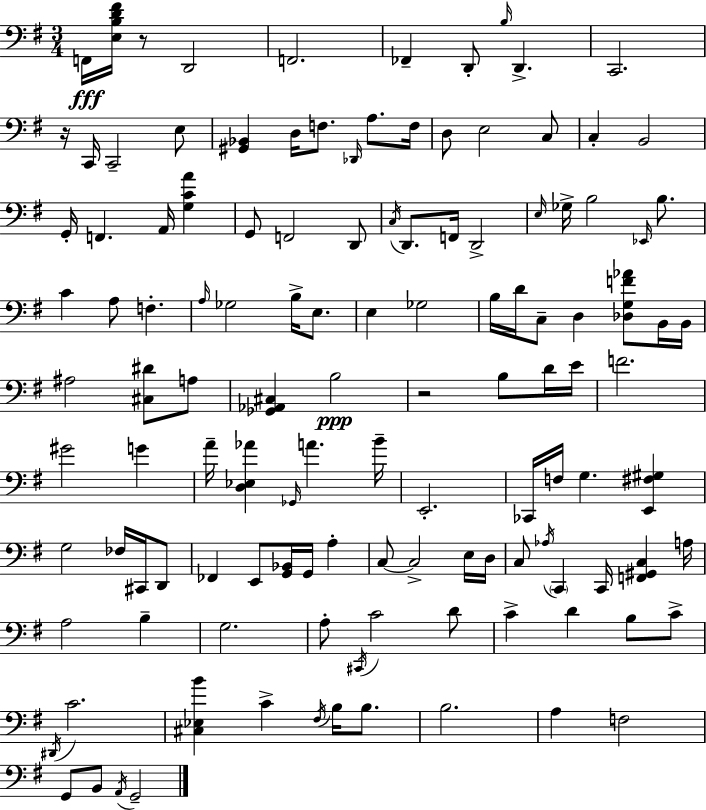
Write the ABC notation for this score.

X:1
T:
M:3/4
L:1/8
K:G clef=bass
!fff!=F,,/2 [E,B,D^F]/2 z D,,4 | =F,,6 | !tenuto!_F,,2 .D,, {B,/2} !accent!D,,3 | C,,6 |
z/2 C,,/2 !tenuto!C,,4 E, | [^G,,_B,,]2 D,/2 =F,3/2 {_D,,/2} A,3/2 =F,/2 | D, E,4 C, | .C,2 B,,4 |
.G,,/2 =F,,3 A,,/2 [G,CA]2 | G,, =F,,4 D,, | {/C,/2} D,,3/2 =F,,/2 !accent!D,,4 | {E,/2} !accent!_G,/2 B,4 {_E,,/2} B,3/2 |
C2 A, .=F,3 | {A,/2} _G,4 !accent!B,/2 E,3/2 | E,2 _G,4 | B,/2 D/2 !tenuto!C, D,2 [_D,G,=F_A] B,,/2 B,,/2 |
^A,4 [^C,^D] =A, | [_G,,_A,,^C,]2 !ppp!B,4 | z4 B, D/2 E/2 | =F6 |
^G4 =G2 | !tenuto!A/2 [D,_E,_A]2 {_G,,/2} =A3 !tenuto!B/2 | .E,,6 | _C,,/2 =F,/2 G,3 [E,,^F,^G,]2 |
G,4 _F,/2 ^C,,/2 D,, | _F,,2 E,, [G,,_B,,]/2 G,,/2 .A,2 | C,- !accent!C,4 E,/2 D,/2 | C, {/_A,/2} C,,2 C,,/2 [=F,,^G,,C,]2 =A,/2 |
A,4 !tenuto!B,2 | G,6 | .A, {/^C,,/2} =C4 D | !accent!C2 D2 B, !accent!C |
{/^D,,/2} C6 | [^C,_E,B]2 !accent!=C2 {/F,/2} B,/2 B,3/2 | B,6 | A,2 =F,4 |
G,, B,, {/A,,/2} !tenuto!G,,4 |]